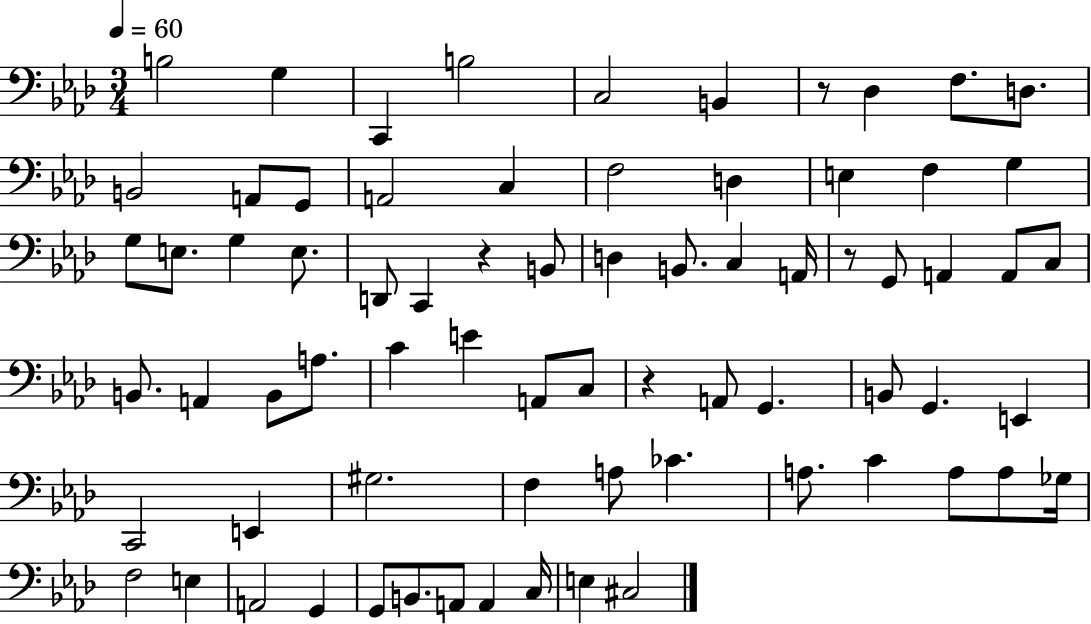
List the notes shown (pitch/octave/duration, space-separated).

B3/h G3/q C2/q B3/h C3/h B2/q R/e Db3/q F3/e. D3/e. B2/h A2/e G2/e A2/h C3/q F3/h D3/q E3/q F3/q G3/q G3/e E3/e. G3/q E3/e. D2/e C2/q R/q B2/e D3/q B2/e. C3/q A2/s R/e G2/e A2/q A2/e C3/e B2/e. A2/q B2/e A3/e. C4/q E4/q A2/e C3/e R/q A2/e G2/q. B2/e G2/q. E2/q C2/h E2/q G#3/h. F3/q A3/e Cb4/q. A3/e. C4/q A3/e A3/e Gb3/s F3/h E3/q A2/h G2/q G2/e B2/e. A2/e A2/q C3/s E3/q C#3/h